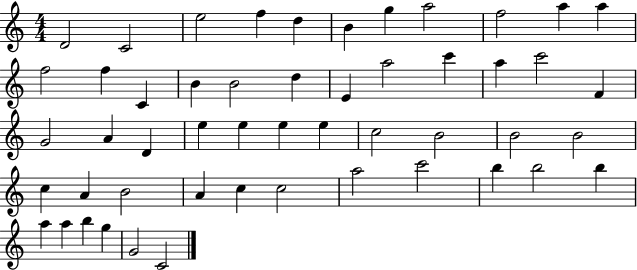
D4/h C4/h E5/h F5/q D5/q B4/q G5/q A5/h F5/h A5/q A5/q F5/h F5/q C4/q B4/q B4/h D5/q E4/q A5/h C6/q A5/q C6/h F4/q G4/h A4/q D4/q E5/q E5/q E5/q E5/q C5/h B4/h B4/h B4/h C5/q A4/q B4/h A4/q C5/q C5/h A5/h C6/h B5/q B5/h B5/q A5/q A5/q B5/q G5/q G4/h C4/h